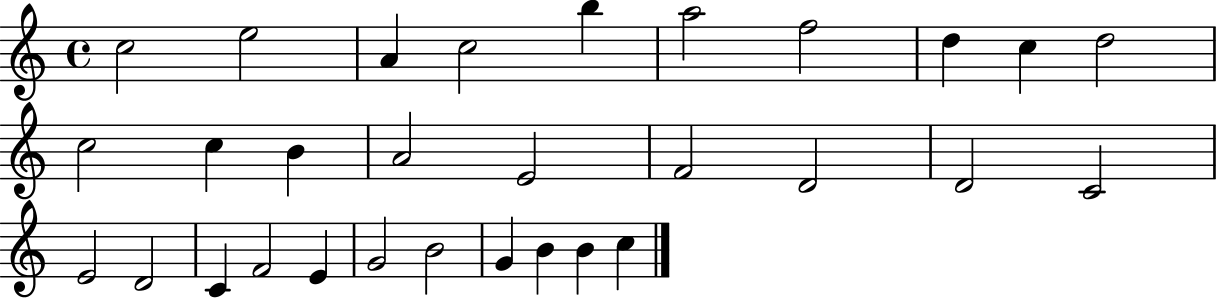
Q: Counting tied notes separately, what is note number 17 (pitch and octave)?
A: D4